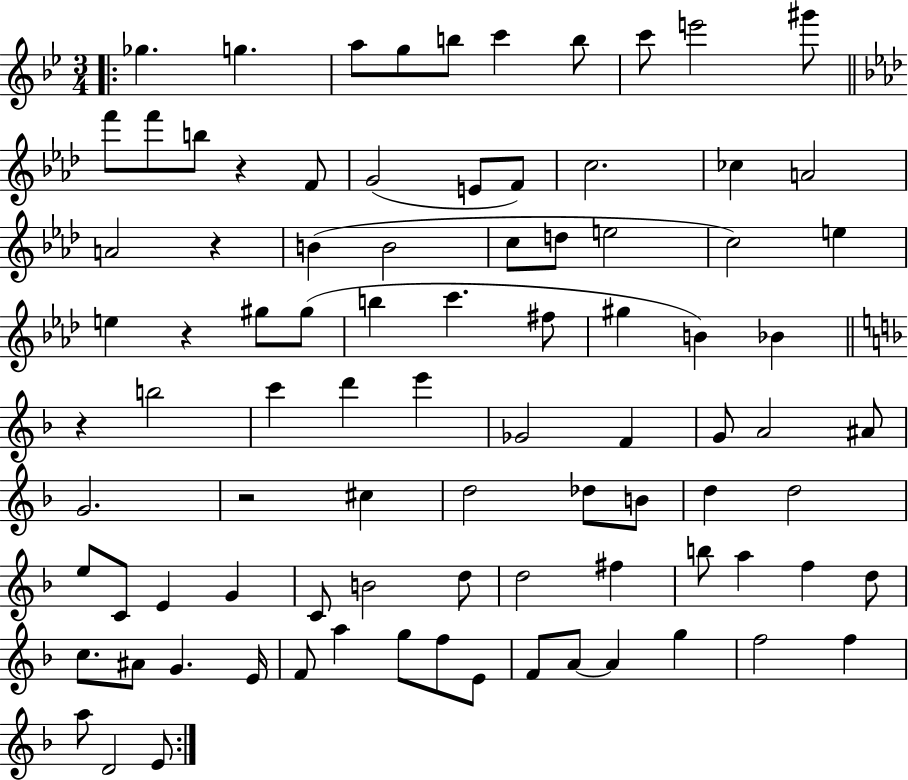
{
  \clef treble
  \numericTimeSignature
  \time 3/4
  \key bes \major
  \repeat volta 2 { \bar ".|:" ges''4. g''4. | a''8 g''8 b''8 c'''4 b''8 | c'''8 e'''2 gis'''8 | \bar "||" \break \key aes \major f'''8 f'''8 b''8 r4 f'8 | g'2( e'8 f'8) | c''2. | ces''4 a'2 | \break a'2 r4 | b'4( b'2 | c''8 d''8 e''2 | c''2) e''4 | \break e''4 r4 gis''8 gis''8( | b''4 c'''4. fis''8 | gis''4 b'4) bes'4 | \bar "||" \break \key d \minor r4 b''2 | c'''4 d'''4 e'''4 | ges'2 f'4 | g'8 a'2 ais'8 | \break g'2. | r2 cis''4 | d''2 des''8 b'8 | d''4 d''2 | \break e''8 c'8 e'4 g'4 | c'8 b'2 d''8 | d''2 fis''4 | b''8 a''4 f''4 d''8 | \break c''8. ais'8 g'4. e'16 | f'8 a''4 g''8 f''8 e'8 | f'8 a'8~ a'4 g''4 | f''2 f''4 | \break a''8 d'2 e'8 | }
}